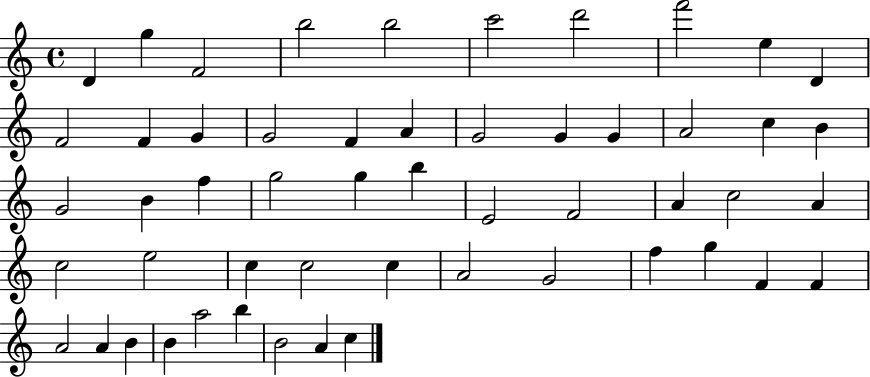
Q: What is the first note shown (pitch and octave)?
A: D4